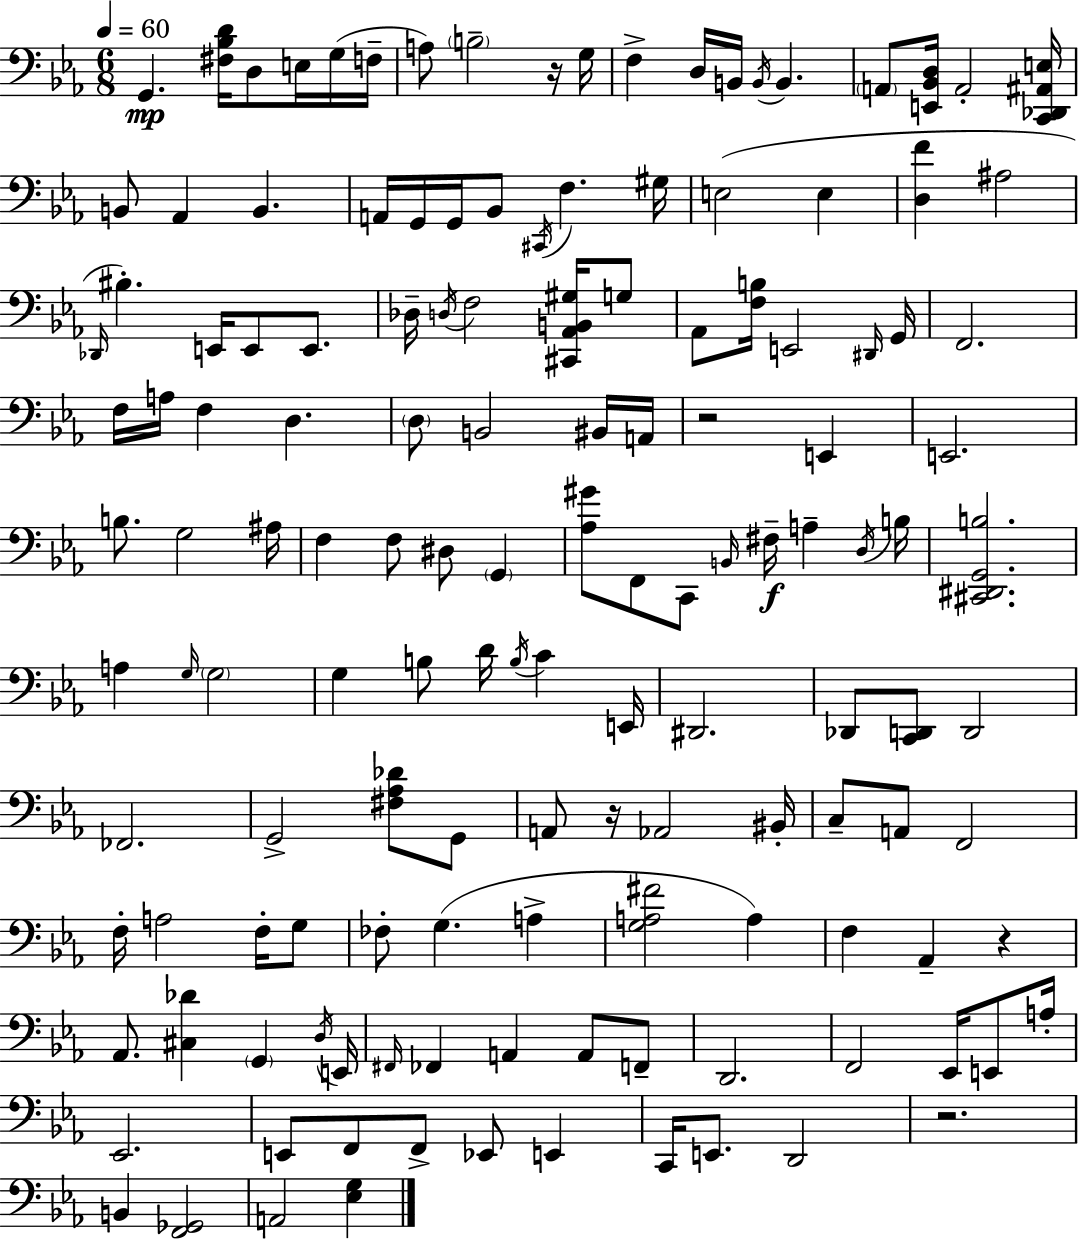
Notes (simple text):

G2/q. [F#3,Bb3,D4]/s D3/e E3/s G3/s F3/s A3/e B3/h R/s G3/s F3/q D3/s B2/s {B2/s} B2/q. A2/e [E2,Bb2,D3]/s A2/h [C2,Db2,A#2,E3]/s B2/e Ab2/q B2/q. A2/s G2/s G2/s Bb2/e {C#2/s} F3/q. G#3/s E3/h E3/q [D3,F4]/q A#3/h {Db2/s} B#3/q. E2/s E2/e E2/e. Db3/s {D3/s} F3/h [C#2,Ab2,B2,G#3]/s G3/e Ab2/e [F3,B3]/s E2/h {D#2/s} G2/s F2/h. F3/s A3/s F3/q D3/q. D3/e B2/h B#2/s A2/s R/h E2/q E2/h. B3/e. G3/h A#3/s F3/q F3/e D#3/e G2/q [Ab3,G#4]/e F2/e C2/e {B2/s} F#3/s A3/q {D3/s} B3/s [C#2,D#2,G2,B3]/h. A3/q {G3/s} G3/h G3/q B3/e D4/s {B3/s} C4/q E2/s D#2/h. Db2/e [C2,D2]/e D2/h Fb2/h. G2/h [F#3,Ab3,Db4]/e G2/e A2/e R/s Ab2/h B#2/s C3/e A2/e F2/h F3/s A3/h F3/s G3/e Fb3/e G3/q. A3/q [G3,A3,F#4]/h A3/q F3/q Ab2/q R/q Ab2/e. [C#3,Db4]/q G2/q {D3/s} E2/s {F#2/s} Fb2/q A2/q A2/e F2/e D2/h. F2/h Eb2/s E2/e A3/s Eb2/h. E2/e F2/e F2/e Eb2/e E2/q C2/s E2/e. D2/h R/h. B2/q [F2,Gb2]/h A2/h [Eb3,G3]/q